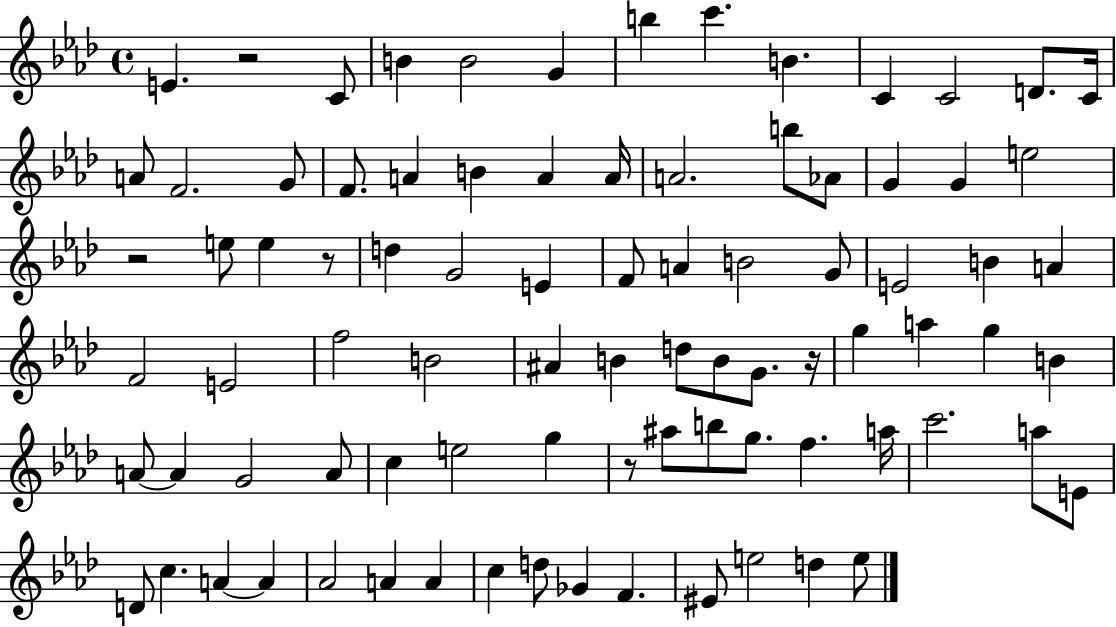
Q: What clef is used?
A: treble